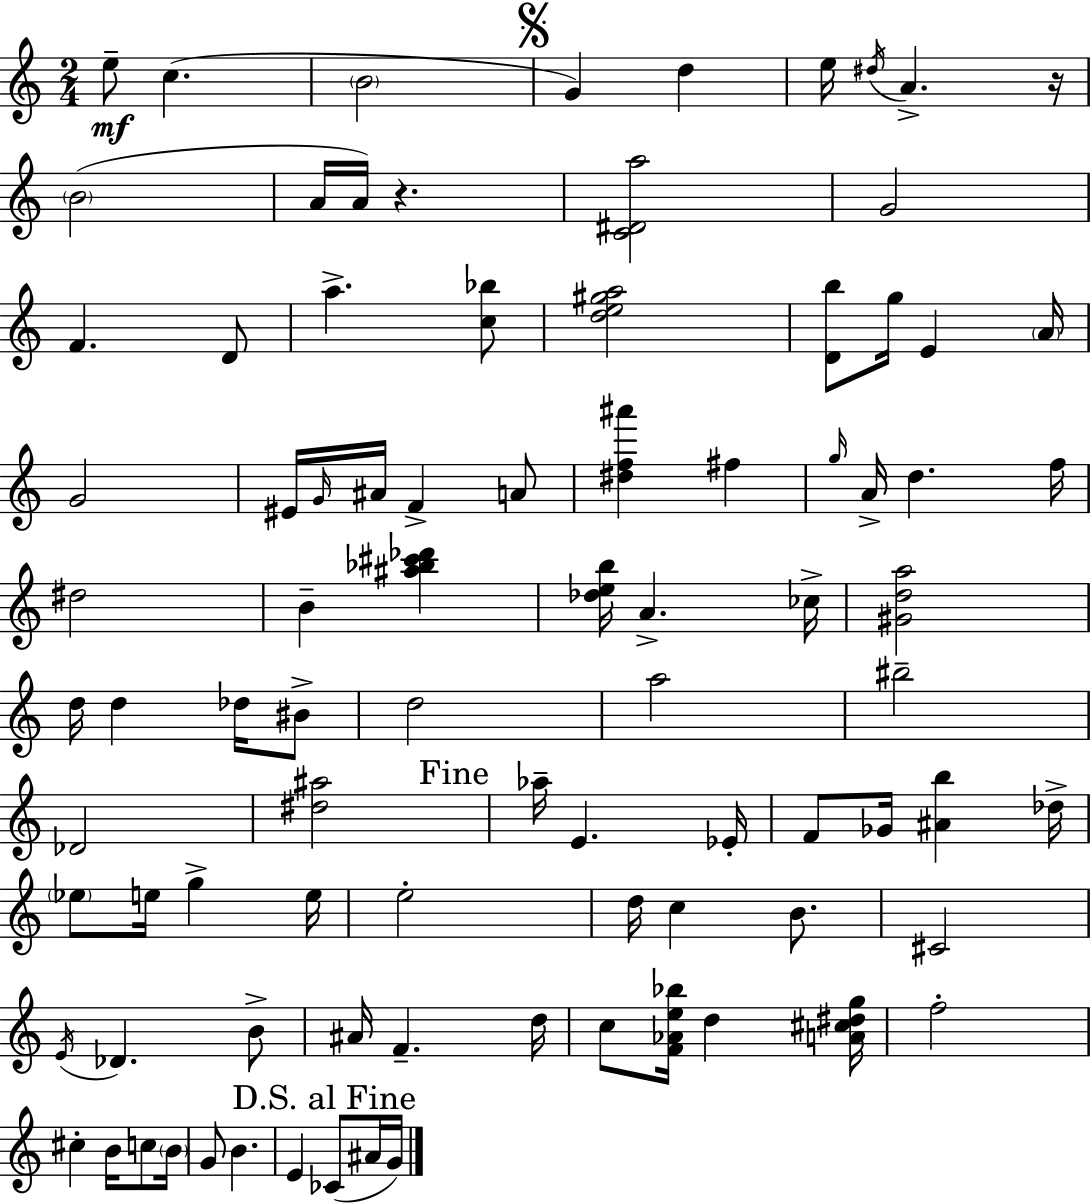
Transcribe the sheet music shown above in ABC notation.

X:1
T:
M:2/4
L:1/8
K:Am
!mf!!tenuto!e (c3 | B4 !segno!| G2) d2 | e/2 {/^d/2} !accent!A3 z/2 |
(B4 | A/2 A/2) z3 | [C^Da]4 | G4 |
F3 D | !accent!a3 [c_b] | [de^ga]4 | [Db] g/2 E2 A/2 |
G4 | ^E/2 {G/2} ^A/2 !accent!F2 =A | [^df^a']2 ^f2 | {g/2} !accent!A/2 d3 f/2 |
^d4 | !tenuto!B2 [^a_b^c'_d']2 | [_deb]/2 !accent!A3 !accent!_c/2 | [^Gda]4 |
d/2 d2 _d/2 !accent!^B | d4 | a4 | !tenuto!^b4 |
_D4 | [^d^a]4 "^Fine"| !tenuto!_a/2 E3 ._E/2 | F _G/2 [^Ab]2 !accent!_d/2 |
_e =e/2 !accent!g2 =e/2 | .e4 | d/2 c2 B3/2 | ^C4 |
{/E/2} _D3 !accent!B | ^A/2 !tenuto!F3 d/2 | c [F_Ae_b]/2 d2 [=A^c^dg]/2 | .f4 |
.^c2 B/2 =c B/2 | G B3 | E2 (_C ^A/2 G/2) "^D.S. al Fine"|]